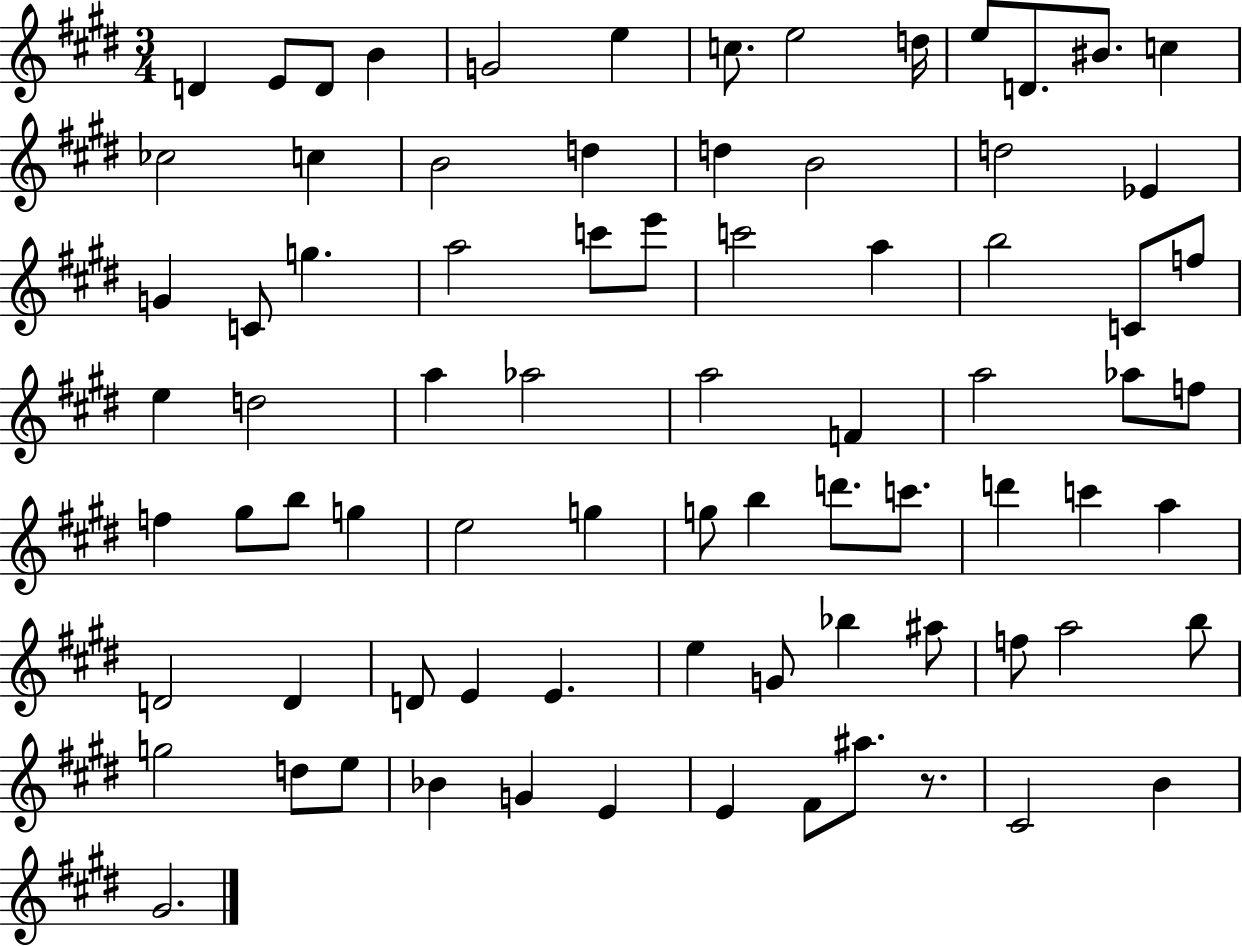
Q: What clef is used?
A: treble